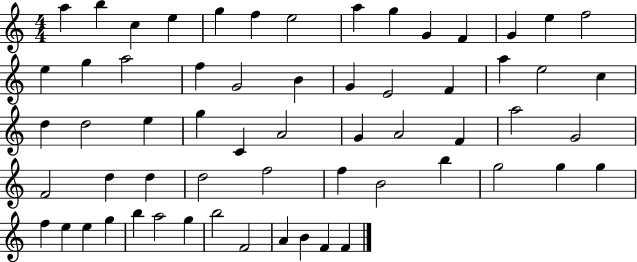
A5/q B5/q C5/q E5/q G5/q F5/q E5/h A5/q G5/q G4/q F4/q G4/q E5/q F5/h E5/q G5/q A5/h F5/q G4/h B4/q G4/q E4/h F4/q A5/q E5/h C5/q D5/q D5/h E5/q G5/q C4/q A4/h G4/q A4/h F4/q A5/h G4/h F4/h D5/q D5/q D5/h F5/h F5/q B4/h B5/q G5/h G5/q G5/q F5/q E5/q E5/q G5/q B5/q A5/h G5/q B5/h F4/h A4/q B4/q F4/q F4/q